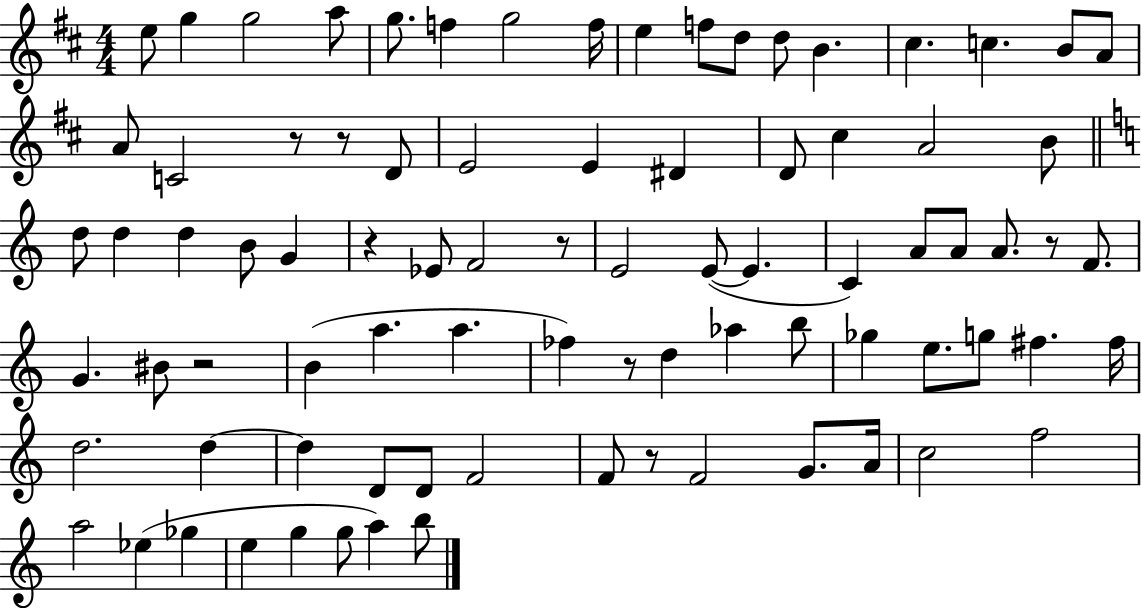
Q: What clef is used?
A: treble